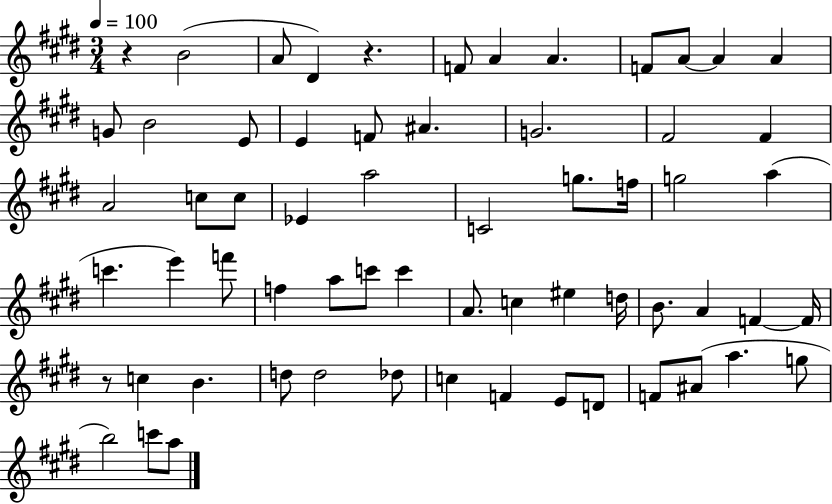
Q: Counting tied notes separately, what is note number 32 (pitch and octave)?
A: F6